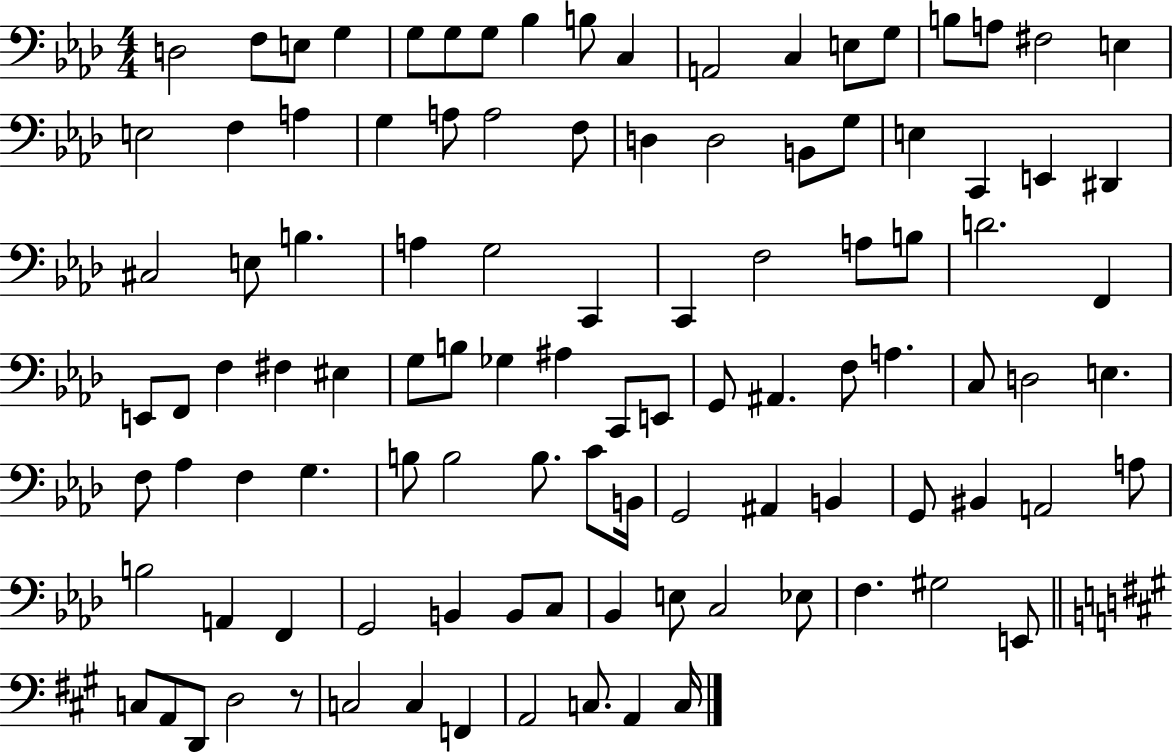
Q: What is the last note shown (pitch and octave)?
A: C3